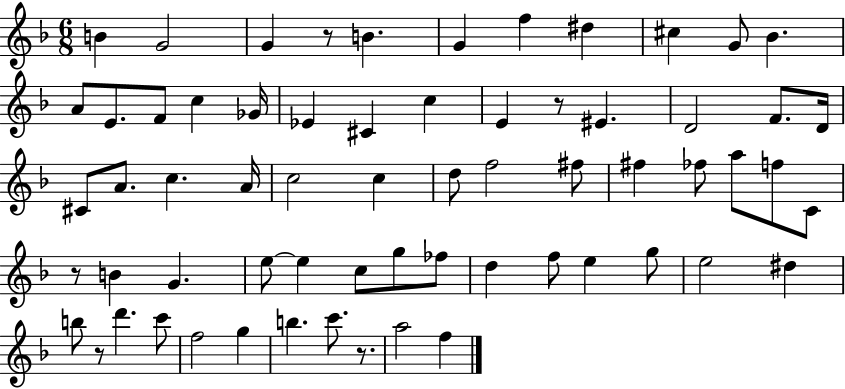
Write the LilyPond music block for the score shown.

{
  \clef treble
  \numericTimeSignature
  \time 6/8
  \key f \major
  b'4 g'2 | g'4 r8 b'4. | g'4 f''4 dis''4 | cis''4 g'8 bes'4. | \break a'8 e'8. f'8 c''4 ges'16 | ees'4 cis'4 c''4 | e'4 r8 eis'4. | d'2 f'8. d'16 | \break cis'8 a'8. c''4. a'16 | c''2 c''4 | d''8 f''2 fis''8 | fis''4 fes''8 a''8 f''8 c'8 | \break r8 b'4 g'4. | e''8~ e''4 c''8 g''8 fes''8 | d''4 f''8 e''4 g''8 | e''2 dis''4 | \break b''8 r8 d'''4. c'''8 | f''2 g''4 | b''4. c'''8. r8. | a''2 f''4 | \break \bar "|."
}